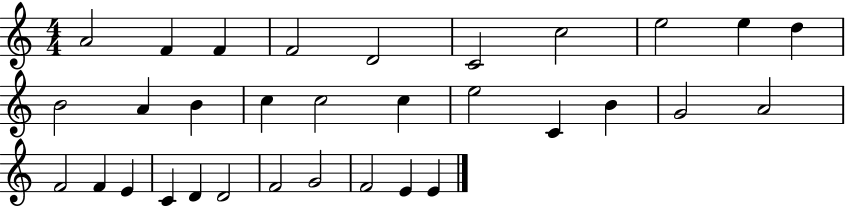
{
  \clef treble
  \numericTimeSignature
  \time 4/4
  \key c \major
  a'2 f'4 f'4 | f'2 d'2 | c'2 c''2 | e''2 e''4 d''4 | \break b'2 a'4 b'4 | c''4 c''2 c''4 | e''2 c'4 b'4 | g'2 a'2 | \break f'2 f'4 e'4 | c'4 d'4 d'2 | f'2 g'2 | f'2 e'4 e'4 | \break \bar "|."
}